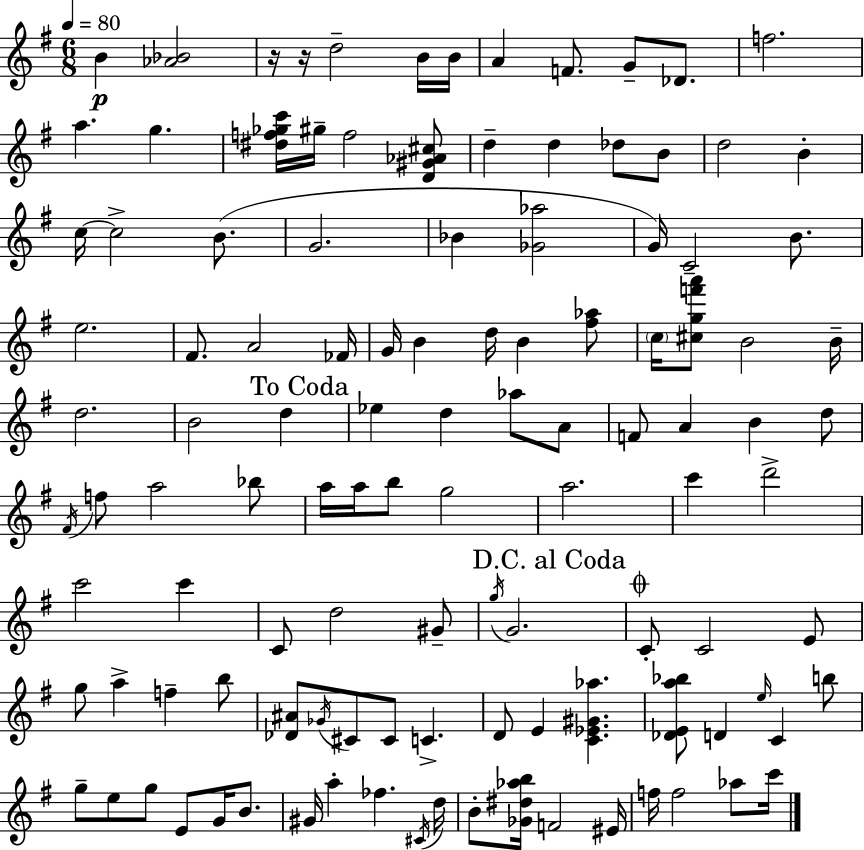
{
  \clef treble
  \numericTimeSignature
  \time 6/8
  \key e \minor
  \tempo 4 = 80
  b'4\p <aes' bes'>2 | r16 r16 d''2-- b'16 b'16 | a'4 f'8. g'8-- des'8. | f''2. | \break a''4. g''4. | <dis'' f'' ges'' c'''>16 gis''16-- f''2 <d' gis' aes' cis''>8 | d''4-- d''4 des''8 b'8 | d''2 b'4-. | \break c''16~ c''2-> b'8.( | g'2. | bes'4 <ges' aes''>2 | g'16) c'2-- b'8. | \break e''2. | fis'8. a'2 fes'16 | g'16 b'4 d''16 b'4 <fis'' aes''>8 | \parenthesize c''16 <cis'' g'' f''' a'''>8 b'2 b'16-- | \break d''2. | b'2 d''4 | \once \override Score.RehearsalMark.break-visibility = #begin-of-line-invisible \once \override Score.RehearsalMark.self-alignment-X = #RIGHT \mark "To Coda" ees''4 d''4 aes''8 a'8 | f'8 a'4 b'4 d''8 | \break \acciaccatura { fis'16 } f''8 a''2 bes''8 | a''16 a''16 b''8 g''2 | a''2. | c'''4 d'''2-> | \break c'''2 c'''4 | c'8 d''2 gis'8-- | \acciaccatura { g''16 } g'2. | \once \override Score.RehearsalMark.break-visibility = #begin-of-line-invisible \once \override Score.RehearsalMark.self-alignment-X = #RIGHT \mark "D.C. al Coda" <>^\markup { \musicglyph "scripts.coda" } c'8-. c'2 e'8 | \break g''8 a''4-> f''4-- b''8 | <des' ais'>8 \acciaccatura { ges'16 } cis'8 cis'8 c'4.-> | d'8 e'4 <c' ees' gis' aes''>4. | <des' e' a'' bes''>8 d'4 \grace { e''16 } c'4 b''8 | \break g''8-- e''8 g''8 e'8 g'16 b'8. | gis'16 a''4-. fes''4. \acciaccatura { cis'16 } d''16 | b'8-. <ges' dis'' aes'' b''>16 f'2 eis'16 | f''16 f''2 aes''8 c'''16 | \break \bar "|."
}